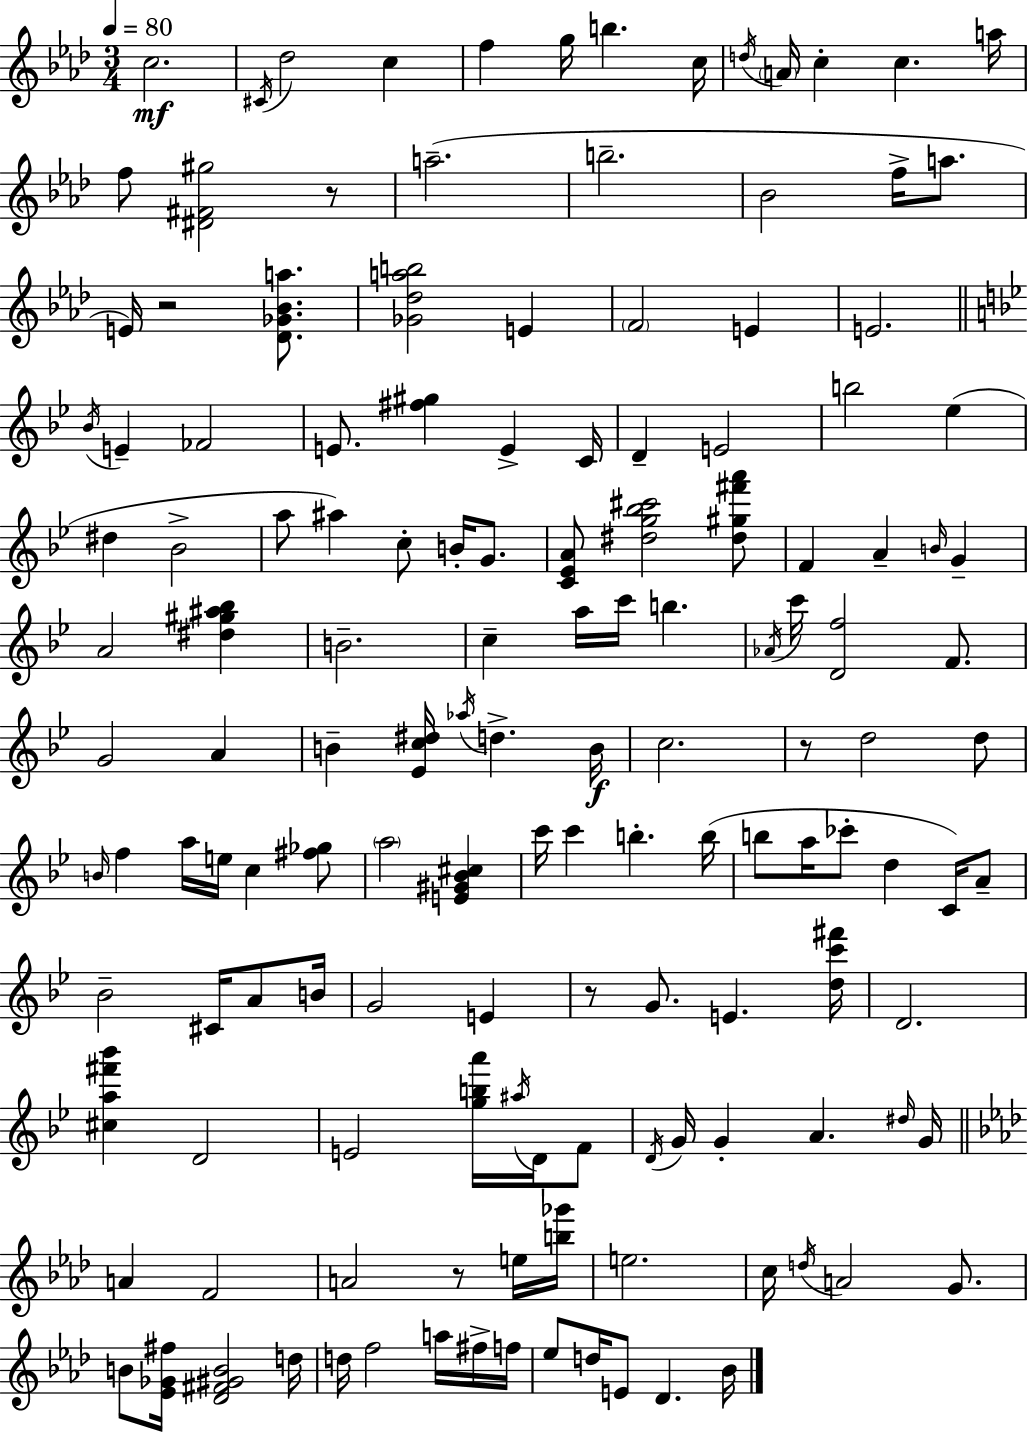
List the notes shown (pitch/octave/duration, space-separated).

C5/h. {C#4/s} Db5/h C5/q F5/q G5/s B5/q. C5/s {D5/s} A4/s C5/q C5/q. A5/s F5/e [D#4,F#4,G#5]/h R/e A5/h. B5/h. Bb4/h F5/s A5/e. E4/s R/h [Db4,Gb4,Bb4,A5]/e. [Gb4,Db5,A5,B5]/h E4/q F4/h E4/q E4/h. {Bb4/s} E4/q Fb4/h E4/e. [F#5,G#5]/q E4/q C4/s D4/q E4/h B5/h Eb5/q D#5/q Bb4/h A5/e A#5/q C5/e B4/s G4/e. [C4,Eb4,A4]/e [D#5,G5,Bb5,C#6]/h [D#5,G#5,F#6,A6]/e F4/q A4/q {B4/s} G4/q A4/h [D#5,G#5,A#5,Bb5]/q B4/h. C5/q A5/s C6/s B5/q. {Ab4/s} C6/s [D4,F5]/h F4/e. G4/h A4/q B4/q [Eb4,C5,D#5]/s {Ab5/s} D5/q. B4/s C5/h. R/e D5/h D5/e {B4/s} F5/q A5/s E5/s C5/q [F#5,Gb5]/e A5/h [E4,G#4,Bb4,C#5]/q C6/s C6/q B5/q. B5/s B5/e A5/s Cb6/e D5/q C4/s A4/e Bb4/h C#4/s A4/e B4/s G4/h E4/q R/e G4/e. E4/q. [D5,C6,F#6]/s D4/h. [C#5,A5,F#6,Bb6]/q D4/h E4/h [G5,B5,A6]/s {A#5/s} D4/s F4/e {D4/s} G4/s G4/q A4/q. {D#5/s} G4/s A4/q F4/h A4/h R/e E5/s [B5,Gb6]/s E5/h. C5/s {D5/s} A4/h G4/e. B4/e [Eb4,Gb4,F#5]/s [Db4,F#4,G#4,B4]/h D5/s D5/s F5/h A5/s F#5/s F5/s Eb5/e D5/s E4/e Db4/q. Bb4/s